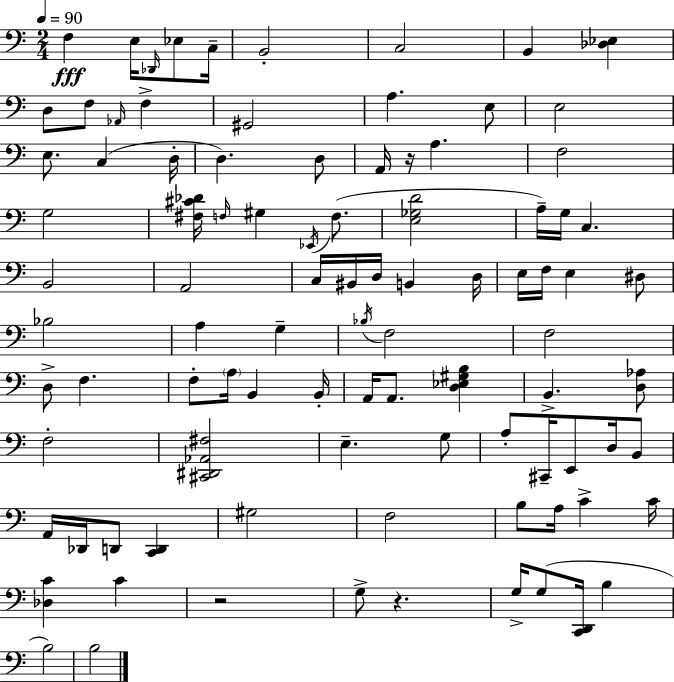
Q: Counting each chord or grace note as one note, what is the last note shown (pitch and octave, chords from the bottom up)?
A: B3